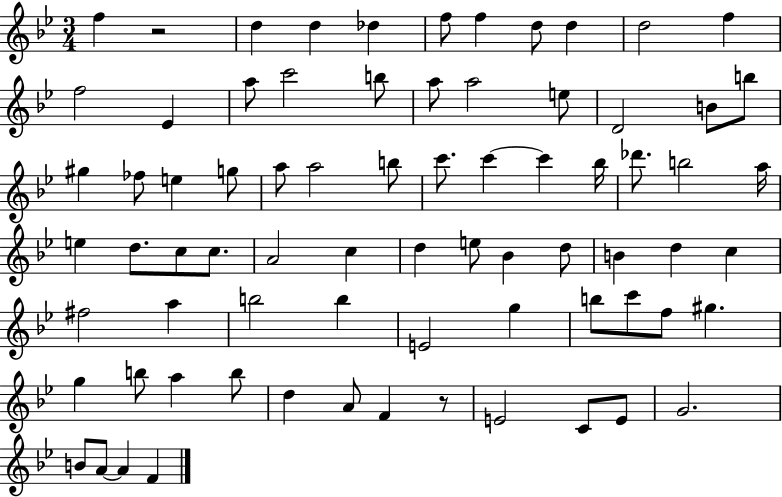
F5/q R/h D5/q D5/q Db5/q F5/e F5/q D5/e D5/q D5/h F5/q F5/h Eb4/q A5/e C6/h B5/e A5/e A5/h E5/e D4/h B4/e B5/e G#5/q Fb5/e E5/q G5/e A5/e A5/h B5/e C6/e. C6/q C6/q Bb5/s Db6/e. B5/h A5/s E5/q D5/e. C5/e C5/e. A4/h C5/q D5/q E5/e Bb4/q D5/e B4/q D5/q C5/q F#5/h A5/q B5/h B5/q E4/h G5/q B5/e C6/e F5/e G#5/q. G5/q B5/e A5/q B5/e D5/q A4/e F4/q R/e E4/h C4/e E4/e G4/h. B4/e A4/e A4/q F4/q